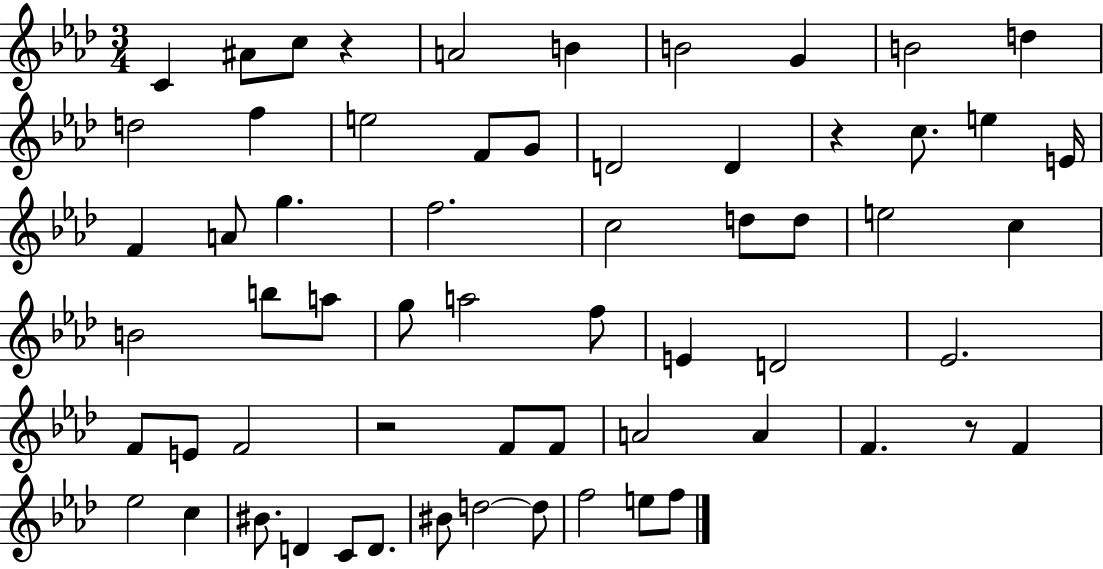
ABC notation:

X:1
T:
M:3/4
L:1/8
K:Ab
C2 ^A c z2 | =A4 =B2 | =B4 G2 | =B4 =d2 |
=d4 f2 | =e4 F G | =D4 =D2 | z2 c3/2 =e2 =E/2 |
F2 =A g3 | f6 | c4 =d =d | =e4 c2 |
=B4 =b =a | g =a4 f | =E2 =D4 | E6 |
F =E F4 | z4 F F | =A4 =A2 | F3 z F2 |
e4 c2 | ^B3/2 =D2 C =D3/2 | ^B =d4- =d | f4 =e f |]